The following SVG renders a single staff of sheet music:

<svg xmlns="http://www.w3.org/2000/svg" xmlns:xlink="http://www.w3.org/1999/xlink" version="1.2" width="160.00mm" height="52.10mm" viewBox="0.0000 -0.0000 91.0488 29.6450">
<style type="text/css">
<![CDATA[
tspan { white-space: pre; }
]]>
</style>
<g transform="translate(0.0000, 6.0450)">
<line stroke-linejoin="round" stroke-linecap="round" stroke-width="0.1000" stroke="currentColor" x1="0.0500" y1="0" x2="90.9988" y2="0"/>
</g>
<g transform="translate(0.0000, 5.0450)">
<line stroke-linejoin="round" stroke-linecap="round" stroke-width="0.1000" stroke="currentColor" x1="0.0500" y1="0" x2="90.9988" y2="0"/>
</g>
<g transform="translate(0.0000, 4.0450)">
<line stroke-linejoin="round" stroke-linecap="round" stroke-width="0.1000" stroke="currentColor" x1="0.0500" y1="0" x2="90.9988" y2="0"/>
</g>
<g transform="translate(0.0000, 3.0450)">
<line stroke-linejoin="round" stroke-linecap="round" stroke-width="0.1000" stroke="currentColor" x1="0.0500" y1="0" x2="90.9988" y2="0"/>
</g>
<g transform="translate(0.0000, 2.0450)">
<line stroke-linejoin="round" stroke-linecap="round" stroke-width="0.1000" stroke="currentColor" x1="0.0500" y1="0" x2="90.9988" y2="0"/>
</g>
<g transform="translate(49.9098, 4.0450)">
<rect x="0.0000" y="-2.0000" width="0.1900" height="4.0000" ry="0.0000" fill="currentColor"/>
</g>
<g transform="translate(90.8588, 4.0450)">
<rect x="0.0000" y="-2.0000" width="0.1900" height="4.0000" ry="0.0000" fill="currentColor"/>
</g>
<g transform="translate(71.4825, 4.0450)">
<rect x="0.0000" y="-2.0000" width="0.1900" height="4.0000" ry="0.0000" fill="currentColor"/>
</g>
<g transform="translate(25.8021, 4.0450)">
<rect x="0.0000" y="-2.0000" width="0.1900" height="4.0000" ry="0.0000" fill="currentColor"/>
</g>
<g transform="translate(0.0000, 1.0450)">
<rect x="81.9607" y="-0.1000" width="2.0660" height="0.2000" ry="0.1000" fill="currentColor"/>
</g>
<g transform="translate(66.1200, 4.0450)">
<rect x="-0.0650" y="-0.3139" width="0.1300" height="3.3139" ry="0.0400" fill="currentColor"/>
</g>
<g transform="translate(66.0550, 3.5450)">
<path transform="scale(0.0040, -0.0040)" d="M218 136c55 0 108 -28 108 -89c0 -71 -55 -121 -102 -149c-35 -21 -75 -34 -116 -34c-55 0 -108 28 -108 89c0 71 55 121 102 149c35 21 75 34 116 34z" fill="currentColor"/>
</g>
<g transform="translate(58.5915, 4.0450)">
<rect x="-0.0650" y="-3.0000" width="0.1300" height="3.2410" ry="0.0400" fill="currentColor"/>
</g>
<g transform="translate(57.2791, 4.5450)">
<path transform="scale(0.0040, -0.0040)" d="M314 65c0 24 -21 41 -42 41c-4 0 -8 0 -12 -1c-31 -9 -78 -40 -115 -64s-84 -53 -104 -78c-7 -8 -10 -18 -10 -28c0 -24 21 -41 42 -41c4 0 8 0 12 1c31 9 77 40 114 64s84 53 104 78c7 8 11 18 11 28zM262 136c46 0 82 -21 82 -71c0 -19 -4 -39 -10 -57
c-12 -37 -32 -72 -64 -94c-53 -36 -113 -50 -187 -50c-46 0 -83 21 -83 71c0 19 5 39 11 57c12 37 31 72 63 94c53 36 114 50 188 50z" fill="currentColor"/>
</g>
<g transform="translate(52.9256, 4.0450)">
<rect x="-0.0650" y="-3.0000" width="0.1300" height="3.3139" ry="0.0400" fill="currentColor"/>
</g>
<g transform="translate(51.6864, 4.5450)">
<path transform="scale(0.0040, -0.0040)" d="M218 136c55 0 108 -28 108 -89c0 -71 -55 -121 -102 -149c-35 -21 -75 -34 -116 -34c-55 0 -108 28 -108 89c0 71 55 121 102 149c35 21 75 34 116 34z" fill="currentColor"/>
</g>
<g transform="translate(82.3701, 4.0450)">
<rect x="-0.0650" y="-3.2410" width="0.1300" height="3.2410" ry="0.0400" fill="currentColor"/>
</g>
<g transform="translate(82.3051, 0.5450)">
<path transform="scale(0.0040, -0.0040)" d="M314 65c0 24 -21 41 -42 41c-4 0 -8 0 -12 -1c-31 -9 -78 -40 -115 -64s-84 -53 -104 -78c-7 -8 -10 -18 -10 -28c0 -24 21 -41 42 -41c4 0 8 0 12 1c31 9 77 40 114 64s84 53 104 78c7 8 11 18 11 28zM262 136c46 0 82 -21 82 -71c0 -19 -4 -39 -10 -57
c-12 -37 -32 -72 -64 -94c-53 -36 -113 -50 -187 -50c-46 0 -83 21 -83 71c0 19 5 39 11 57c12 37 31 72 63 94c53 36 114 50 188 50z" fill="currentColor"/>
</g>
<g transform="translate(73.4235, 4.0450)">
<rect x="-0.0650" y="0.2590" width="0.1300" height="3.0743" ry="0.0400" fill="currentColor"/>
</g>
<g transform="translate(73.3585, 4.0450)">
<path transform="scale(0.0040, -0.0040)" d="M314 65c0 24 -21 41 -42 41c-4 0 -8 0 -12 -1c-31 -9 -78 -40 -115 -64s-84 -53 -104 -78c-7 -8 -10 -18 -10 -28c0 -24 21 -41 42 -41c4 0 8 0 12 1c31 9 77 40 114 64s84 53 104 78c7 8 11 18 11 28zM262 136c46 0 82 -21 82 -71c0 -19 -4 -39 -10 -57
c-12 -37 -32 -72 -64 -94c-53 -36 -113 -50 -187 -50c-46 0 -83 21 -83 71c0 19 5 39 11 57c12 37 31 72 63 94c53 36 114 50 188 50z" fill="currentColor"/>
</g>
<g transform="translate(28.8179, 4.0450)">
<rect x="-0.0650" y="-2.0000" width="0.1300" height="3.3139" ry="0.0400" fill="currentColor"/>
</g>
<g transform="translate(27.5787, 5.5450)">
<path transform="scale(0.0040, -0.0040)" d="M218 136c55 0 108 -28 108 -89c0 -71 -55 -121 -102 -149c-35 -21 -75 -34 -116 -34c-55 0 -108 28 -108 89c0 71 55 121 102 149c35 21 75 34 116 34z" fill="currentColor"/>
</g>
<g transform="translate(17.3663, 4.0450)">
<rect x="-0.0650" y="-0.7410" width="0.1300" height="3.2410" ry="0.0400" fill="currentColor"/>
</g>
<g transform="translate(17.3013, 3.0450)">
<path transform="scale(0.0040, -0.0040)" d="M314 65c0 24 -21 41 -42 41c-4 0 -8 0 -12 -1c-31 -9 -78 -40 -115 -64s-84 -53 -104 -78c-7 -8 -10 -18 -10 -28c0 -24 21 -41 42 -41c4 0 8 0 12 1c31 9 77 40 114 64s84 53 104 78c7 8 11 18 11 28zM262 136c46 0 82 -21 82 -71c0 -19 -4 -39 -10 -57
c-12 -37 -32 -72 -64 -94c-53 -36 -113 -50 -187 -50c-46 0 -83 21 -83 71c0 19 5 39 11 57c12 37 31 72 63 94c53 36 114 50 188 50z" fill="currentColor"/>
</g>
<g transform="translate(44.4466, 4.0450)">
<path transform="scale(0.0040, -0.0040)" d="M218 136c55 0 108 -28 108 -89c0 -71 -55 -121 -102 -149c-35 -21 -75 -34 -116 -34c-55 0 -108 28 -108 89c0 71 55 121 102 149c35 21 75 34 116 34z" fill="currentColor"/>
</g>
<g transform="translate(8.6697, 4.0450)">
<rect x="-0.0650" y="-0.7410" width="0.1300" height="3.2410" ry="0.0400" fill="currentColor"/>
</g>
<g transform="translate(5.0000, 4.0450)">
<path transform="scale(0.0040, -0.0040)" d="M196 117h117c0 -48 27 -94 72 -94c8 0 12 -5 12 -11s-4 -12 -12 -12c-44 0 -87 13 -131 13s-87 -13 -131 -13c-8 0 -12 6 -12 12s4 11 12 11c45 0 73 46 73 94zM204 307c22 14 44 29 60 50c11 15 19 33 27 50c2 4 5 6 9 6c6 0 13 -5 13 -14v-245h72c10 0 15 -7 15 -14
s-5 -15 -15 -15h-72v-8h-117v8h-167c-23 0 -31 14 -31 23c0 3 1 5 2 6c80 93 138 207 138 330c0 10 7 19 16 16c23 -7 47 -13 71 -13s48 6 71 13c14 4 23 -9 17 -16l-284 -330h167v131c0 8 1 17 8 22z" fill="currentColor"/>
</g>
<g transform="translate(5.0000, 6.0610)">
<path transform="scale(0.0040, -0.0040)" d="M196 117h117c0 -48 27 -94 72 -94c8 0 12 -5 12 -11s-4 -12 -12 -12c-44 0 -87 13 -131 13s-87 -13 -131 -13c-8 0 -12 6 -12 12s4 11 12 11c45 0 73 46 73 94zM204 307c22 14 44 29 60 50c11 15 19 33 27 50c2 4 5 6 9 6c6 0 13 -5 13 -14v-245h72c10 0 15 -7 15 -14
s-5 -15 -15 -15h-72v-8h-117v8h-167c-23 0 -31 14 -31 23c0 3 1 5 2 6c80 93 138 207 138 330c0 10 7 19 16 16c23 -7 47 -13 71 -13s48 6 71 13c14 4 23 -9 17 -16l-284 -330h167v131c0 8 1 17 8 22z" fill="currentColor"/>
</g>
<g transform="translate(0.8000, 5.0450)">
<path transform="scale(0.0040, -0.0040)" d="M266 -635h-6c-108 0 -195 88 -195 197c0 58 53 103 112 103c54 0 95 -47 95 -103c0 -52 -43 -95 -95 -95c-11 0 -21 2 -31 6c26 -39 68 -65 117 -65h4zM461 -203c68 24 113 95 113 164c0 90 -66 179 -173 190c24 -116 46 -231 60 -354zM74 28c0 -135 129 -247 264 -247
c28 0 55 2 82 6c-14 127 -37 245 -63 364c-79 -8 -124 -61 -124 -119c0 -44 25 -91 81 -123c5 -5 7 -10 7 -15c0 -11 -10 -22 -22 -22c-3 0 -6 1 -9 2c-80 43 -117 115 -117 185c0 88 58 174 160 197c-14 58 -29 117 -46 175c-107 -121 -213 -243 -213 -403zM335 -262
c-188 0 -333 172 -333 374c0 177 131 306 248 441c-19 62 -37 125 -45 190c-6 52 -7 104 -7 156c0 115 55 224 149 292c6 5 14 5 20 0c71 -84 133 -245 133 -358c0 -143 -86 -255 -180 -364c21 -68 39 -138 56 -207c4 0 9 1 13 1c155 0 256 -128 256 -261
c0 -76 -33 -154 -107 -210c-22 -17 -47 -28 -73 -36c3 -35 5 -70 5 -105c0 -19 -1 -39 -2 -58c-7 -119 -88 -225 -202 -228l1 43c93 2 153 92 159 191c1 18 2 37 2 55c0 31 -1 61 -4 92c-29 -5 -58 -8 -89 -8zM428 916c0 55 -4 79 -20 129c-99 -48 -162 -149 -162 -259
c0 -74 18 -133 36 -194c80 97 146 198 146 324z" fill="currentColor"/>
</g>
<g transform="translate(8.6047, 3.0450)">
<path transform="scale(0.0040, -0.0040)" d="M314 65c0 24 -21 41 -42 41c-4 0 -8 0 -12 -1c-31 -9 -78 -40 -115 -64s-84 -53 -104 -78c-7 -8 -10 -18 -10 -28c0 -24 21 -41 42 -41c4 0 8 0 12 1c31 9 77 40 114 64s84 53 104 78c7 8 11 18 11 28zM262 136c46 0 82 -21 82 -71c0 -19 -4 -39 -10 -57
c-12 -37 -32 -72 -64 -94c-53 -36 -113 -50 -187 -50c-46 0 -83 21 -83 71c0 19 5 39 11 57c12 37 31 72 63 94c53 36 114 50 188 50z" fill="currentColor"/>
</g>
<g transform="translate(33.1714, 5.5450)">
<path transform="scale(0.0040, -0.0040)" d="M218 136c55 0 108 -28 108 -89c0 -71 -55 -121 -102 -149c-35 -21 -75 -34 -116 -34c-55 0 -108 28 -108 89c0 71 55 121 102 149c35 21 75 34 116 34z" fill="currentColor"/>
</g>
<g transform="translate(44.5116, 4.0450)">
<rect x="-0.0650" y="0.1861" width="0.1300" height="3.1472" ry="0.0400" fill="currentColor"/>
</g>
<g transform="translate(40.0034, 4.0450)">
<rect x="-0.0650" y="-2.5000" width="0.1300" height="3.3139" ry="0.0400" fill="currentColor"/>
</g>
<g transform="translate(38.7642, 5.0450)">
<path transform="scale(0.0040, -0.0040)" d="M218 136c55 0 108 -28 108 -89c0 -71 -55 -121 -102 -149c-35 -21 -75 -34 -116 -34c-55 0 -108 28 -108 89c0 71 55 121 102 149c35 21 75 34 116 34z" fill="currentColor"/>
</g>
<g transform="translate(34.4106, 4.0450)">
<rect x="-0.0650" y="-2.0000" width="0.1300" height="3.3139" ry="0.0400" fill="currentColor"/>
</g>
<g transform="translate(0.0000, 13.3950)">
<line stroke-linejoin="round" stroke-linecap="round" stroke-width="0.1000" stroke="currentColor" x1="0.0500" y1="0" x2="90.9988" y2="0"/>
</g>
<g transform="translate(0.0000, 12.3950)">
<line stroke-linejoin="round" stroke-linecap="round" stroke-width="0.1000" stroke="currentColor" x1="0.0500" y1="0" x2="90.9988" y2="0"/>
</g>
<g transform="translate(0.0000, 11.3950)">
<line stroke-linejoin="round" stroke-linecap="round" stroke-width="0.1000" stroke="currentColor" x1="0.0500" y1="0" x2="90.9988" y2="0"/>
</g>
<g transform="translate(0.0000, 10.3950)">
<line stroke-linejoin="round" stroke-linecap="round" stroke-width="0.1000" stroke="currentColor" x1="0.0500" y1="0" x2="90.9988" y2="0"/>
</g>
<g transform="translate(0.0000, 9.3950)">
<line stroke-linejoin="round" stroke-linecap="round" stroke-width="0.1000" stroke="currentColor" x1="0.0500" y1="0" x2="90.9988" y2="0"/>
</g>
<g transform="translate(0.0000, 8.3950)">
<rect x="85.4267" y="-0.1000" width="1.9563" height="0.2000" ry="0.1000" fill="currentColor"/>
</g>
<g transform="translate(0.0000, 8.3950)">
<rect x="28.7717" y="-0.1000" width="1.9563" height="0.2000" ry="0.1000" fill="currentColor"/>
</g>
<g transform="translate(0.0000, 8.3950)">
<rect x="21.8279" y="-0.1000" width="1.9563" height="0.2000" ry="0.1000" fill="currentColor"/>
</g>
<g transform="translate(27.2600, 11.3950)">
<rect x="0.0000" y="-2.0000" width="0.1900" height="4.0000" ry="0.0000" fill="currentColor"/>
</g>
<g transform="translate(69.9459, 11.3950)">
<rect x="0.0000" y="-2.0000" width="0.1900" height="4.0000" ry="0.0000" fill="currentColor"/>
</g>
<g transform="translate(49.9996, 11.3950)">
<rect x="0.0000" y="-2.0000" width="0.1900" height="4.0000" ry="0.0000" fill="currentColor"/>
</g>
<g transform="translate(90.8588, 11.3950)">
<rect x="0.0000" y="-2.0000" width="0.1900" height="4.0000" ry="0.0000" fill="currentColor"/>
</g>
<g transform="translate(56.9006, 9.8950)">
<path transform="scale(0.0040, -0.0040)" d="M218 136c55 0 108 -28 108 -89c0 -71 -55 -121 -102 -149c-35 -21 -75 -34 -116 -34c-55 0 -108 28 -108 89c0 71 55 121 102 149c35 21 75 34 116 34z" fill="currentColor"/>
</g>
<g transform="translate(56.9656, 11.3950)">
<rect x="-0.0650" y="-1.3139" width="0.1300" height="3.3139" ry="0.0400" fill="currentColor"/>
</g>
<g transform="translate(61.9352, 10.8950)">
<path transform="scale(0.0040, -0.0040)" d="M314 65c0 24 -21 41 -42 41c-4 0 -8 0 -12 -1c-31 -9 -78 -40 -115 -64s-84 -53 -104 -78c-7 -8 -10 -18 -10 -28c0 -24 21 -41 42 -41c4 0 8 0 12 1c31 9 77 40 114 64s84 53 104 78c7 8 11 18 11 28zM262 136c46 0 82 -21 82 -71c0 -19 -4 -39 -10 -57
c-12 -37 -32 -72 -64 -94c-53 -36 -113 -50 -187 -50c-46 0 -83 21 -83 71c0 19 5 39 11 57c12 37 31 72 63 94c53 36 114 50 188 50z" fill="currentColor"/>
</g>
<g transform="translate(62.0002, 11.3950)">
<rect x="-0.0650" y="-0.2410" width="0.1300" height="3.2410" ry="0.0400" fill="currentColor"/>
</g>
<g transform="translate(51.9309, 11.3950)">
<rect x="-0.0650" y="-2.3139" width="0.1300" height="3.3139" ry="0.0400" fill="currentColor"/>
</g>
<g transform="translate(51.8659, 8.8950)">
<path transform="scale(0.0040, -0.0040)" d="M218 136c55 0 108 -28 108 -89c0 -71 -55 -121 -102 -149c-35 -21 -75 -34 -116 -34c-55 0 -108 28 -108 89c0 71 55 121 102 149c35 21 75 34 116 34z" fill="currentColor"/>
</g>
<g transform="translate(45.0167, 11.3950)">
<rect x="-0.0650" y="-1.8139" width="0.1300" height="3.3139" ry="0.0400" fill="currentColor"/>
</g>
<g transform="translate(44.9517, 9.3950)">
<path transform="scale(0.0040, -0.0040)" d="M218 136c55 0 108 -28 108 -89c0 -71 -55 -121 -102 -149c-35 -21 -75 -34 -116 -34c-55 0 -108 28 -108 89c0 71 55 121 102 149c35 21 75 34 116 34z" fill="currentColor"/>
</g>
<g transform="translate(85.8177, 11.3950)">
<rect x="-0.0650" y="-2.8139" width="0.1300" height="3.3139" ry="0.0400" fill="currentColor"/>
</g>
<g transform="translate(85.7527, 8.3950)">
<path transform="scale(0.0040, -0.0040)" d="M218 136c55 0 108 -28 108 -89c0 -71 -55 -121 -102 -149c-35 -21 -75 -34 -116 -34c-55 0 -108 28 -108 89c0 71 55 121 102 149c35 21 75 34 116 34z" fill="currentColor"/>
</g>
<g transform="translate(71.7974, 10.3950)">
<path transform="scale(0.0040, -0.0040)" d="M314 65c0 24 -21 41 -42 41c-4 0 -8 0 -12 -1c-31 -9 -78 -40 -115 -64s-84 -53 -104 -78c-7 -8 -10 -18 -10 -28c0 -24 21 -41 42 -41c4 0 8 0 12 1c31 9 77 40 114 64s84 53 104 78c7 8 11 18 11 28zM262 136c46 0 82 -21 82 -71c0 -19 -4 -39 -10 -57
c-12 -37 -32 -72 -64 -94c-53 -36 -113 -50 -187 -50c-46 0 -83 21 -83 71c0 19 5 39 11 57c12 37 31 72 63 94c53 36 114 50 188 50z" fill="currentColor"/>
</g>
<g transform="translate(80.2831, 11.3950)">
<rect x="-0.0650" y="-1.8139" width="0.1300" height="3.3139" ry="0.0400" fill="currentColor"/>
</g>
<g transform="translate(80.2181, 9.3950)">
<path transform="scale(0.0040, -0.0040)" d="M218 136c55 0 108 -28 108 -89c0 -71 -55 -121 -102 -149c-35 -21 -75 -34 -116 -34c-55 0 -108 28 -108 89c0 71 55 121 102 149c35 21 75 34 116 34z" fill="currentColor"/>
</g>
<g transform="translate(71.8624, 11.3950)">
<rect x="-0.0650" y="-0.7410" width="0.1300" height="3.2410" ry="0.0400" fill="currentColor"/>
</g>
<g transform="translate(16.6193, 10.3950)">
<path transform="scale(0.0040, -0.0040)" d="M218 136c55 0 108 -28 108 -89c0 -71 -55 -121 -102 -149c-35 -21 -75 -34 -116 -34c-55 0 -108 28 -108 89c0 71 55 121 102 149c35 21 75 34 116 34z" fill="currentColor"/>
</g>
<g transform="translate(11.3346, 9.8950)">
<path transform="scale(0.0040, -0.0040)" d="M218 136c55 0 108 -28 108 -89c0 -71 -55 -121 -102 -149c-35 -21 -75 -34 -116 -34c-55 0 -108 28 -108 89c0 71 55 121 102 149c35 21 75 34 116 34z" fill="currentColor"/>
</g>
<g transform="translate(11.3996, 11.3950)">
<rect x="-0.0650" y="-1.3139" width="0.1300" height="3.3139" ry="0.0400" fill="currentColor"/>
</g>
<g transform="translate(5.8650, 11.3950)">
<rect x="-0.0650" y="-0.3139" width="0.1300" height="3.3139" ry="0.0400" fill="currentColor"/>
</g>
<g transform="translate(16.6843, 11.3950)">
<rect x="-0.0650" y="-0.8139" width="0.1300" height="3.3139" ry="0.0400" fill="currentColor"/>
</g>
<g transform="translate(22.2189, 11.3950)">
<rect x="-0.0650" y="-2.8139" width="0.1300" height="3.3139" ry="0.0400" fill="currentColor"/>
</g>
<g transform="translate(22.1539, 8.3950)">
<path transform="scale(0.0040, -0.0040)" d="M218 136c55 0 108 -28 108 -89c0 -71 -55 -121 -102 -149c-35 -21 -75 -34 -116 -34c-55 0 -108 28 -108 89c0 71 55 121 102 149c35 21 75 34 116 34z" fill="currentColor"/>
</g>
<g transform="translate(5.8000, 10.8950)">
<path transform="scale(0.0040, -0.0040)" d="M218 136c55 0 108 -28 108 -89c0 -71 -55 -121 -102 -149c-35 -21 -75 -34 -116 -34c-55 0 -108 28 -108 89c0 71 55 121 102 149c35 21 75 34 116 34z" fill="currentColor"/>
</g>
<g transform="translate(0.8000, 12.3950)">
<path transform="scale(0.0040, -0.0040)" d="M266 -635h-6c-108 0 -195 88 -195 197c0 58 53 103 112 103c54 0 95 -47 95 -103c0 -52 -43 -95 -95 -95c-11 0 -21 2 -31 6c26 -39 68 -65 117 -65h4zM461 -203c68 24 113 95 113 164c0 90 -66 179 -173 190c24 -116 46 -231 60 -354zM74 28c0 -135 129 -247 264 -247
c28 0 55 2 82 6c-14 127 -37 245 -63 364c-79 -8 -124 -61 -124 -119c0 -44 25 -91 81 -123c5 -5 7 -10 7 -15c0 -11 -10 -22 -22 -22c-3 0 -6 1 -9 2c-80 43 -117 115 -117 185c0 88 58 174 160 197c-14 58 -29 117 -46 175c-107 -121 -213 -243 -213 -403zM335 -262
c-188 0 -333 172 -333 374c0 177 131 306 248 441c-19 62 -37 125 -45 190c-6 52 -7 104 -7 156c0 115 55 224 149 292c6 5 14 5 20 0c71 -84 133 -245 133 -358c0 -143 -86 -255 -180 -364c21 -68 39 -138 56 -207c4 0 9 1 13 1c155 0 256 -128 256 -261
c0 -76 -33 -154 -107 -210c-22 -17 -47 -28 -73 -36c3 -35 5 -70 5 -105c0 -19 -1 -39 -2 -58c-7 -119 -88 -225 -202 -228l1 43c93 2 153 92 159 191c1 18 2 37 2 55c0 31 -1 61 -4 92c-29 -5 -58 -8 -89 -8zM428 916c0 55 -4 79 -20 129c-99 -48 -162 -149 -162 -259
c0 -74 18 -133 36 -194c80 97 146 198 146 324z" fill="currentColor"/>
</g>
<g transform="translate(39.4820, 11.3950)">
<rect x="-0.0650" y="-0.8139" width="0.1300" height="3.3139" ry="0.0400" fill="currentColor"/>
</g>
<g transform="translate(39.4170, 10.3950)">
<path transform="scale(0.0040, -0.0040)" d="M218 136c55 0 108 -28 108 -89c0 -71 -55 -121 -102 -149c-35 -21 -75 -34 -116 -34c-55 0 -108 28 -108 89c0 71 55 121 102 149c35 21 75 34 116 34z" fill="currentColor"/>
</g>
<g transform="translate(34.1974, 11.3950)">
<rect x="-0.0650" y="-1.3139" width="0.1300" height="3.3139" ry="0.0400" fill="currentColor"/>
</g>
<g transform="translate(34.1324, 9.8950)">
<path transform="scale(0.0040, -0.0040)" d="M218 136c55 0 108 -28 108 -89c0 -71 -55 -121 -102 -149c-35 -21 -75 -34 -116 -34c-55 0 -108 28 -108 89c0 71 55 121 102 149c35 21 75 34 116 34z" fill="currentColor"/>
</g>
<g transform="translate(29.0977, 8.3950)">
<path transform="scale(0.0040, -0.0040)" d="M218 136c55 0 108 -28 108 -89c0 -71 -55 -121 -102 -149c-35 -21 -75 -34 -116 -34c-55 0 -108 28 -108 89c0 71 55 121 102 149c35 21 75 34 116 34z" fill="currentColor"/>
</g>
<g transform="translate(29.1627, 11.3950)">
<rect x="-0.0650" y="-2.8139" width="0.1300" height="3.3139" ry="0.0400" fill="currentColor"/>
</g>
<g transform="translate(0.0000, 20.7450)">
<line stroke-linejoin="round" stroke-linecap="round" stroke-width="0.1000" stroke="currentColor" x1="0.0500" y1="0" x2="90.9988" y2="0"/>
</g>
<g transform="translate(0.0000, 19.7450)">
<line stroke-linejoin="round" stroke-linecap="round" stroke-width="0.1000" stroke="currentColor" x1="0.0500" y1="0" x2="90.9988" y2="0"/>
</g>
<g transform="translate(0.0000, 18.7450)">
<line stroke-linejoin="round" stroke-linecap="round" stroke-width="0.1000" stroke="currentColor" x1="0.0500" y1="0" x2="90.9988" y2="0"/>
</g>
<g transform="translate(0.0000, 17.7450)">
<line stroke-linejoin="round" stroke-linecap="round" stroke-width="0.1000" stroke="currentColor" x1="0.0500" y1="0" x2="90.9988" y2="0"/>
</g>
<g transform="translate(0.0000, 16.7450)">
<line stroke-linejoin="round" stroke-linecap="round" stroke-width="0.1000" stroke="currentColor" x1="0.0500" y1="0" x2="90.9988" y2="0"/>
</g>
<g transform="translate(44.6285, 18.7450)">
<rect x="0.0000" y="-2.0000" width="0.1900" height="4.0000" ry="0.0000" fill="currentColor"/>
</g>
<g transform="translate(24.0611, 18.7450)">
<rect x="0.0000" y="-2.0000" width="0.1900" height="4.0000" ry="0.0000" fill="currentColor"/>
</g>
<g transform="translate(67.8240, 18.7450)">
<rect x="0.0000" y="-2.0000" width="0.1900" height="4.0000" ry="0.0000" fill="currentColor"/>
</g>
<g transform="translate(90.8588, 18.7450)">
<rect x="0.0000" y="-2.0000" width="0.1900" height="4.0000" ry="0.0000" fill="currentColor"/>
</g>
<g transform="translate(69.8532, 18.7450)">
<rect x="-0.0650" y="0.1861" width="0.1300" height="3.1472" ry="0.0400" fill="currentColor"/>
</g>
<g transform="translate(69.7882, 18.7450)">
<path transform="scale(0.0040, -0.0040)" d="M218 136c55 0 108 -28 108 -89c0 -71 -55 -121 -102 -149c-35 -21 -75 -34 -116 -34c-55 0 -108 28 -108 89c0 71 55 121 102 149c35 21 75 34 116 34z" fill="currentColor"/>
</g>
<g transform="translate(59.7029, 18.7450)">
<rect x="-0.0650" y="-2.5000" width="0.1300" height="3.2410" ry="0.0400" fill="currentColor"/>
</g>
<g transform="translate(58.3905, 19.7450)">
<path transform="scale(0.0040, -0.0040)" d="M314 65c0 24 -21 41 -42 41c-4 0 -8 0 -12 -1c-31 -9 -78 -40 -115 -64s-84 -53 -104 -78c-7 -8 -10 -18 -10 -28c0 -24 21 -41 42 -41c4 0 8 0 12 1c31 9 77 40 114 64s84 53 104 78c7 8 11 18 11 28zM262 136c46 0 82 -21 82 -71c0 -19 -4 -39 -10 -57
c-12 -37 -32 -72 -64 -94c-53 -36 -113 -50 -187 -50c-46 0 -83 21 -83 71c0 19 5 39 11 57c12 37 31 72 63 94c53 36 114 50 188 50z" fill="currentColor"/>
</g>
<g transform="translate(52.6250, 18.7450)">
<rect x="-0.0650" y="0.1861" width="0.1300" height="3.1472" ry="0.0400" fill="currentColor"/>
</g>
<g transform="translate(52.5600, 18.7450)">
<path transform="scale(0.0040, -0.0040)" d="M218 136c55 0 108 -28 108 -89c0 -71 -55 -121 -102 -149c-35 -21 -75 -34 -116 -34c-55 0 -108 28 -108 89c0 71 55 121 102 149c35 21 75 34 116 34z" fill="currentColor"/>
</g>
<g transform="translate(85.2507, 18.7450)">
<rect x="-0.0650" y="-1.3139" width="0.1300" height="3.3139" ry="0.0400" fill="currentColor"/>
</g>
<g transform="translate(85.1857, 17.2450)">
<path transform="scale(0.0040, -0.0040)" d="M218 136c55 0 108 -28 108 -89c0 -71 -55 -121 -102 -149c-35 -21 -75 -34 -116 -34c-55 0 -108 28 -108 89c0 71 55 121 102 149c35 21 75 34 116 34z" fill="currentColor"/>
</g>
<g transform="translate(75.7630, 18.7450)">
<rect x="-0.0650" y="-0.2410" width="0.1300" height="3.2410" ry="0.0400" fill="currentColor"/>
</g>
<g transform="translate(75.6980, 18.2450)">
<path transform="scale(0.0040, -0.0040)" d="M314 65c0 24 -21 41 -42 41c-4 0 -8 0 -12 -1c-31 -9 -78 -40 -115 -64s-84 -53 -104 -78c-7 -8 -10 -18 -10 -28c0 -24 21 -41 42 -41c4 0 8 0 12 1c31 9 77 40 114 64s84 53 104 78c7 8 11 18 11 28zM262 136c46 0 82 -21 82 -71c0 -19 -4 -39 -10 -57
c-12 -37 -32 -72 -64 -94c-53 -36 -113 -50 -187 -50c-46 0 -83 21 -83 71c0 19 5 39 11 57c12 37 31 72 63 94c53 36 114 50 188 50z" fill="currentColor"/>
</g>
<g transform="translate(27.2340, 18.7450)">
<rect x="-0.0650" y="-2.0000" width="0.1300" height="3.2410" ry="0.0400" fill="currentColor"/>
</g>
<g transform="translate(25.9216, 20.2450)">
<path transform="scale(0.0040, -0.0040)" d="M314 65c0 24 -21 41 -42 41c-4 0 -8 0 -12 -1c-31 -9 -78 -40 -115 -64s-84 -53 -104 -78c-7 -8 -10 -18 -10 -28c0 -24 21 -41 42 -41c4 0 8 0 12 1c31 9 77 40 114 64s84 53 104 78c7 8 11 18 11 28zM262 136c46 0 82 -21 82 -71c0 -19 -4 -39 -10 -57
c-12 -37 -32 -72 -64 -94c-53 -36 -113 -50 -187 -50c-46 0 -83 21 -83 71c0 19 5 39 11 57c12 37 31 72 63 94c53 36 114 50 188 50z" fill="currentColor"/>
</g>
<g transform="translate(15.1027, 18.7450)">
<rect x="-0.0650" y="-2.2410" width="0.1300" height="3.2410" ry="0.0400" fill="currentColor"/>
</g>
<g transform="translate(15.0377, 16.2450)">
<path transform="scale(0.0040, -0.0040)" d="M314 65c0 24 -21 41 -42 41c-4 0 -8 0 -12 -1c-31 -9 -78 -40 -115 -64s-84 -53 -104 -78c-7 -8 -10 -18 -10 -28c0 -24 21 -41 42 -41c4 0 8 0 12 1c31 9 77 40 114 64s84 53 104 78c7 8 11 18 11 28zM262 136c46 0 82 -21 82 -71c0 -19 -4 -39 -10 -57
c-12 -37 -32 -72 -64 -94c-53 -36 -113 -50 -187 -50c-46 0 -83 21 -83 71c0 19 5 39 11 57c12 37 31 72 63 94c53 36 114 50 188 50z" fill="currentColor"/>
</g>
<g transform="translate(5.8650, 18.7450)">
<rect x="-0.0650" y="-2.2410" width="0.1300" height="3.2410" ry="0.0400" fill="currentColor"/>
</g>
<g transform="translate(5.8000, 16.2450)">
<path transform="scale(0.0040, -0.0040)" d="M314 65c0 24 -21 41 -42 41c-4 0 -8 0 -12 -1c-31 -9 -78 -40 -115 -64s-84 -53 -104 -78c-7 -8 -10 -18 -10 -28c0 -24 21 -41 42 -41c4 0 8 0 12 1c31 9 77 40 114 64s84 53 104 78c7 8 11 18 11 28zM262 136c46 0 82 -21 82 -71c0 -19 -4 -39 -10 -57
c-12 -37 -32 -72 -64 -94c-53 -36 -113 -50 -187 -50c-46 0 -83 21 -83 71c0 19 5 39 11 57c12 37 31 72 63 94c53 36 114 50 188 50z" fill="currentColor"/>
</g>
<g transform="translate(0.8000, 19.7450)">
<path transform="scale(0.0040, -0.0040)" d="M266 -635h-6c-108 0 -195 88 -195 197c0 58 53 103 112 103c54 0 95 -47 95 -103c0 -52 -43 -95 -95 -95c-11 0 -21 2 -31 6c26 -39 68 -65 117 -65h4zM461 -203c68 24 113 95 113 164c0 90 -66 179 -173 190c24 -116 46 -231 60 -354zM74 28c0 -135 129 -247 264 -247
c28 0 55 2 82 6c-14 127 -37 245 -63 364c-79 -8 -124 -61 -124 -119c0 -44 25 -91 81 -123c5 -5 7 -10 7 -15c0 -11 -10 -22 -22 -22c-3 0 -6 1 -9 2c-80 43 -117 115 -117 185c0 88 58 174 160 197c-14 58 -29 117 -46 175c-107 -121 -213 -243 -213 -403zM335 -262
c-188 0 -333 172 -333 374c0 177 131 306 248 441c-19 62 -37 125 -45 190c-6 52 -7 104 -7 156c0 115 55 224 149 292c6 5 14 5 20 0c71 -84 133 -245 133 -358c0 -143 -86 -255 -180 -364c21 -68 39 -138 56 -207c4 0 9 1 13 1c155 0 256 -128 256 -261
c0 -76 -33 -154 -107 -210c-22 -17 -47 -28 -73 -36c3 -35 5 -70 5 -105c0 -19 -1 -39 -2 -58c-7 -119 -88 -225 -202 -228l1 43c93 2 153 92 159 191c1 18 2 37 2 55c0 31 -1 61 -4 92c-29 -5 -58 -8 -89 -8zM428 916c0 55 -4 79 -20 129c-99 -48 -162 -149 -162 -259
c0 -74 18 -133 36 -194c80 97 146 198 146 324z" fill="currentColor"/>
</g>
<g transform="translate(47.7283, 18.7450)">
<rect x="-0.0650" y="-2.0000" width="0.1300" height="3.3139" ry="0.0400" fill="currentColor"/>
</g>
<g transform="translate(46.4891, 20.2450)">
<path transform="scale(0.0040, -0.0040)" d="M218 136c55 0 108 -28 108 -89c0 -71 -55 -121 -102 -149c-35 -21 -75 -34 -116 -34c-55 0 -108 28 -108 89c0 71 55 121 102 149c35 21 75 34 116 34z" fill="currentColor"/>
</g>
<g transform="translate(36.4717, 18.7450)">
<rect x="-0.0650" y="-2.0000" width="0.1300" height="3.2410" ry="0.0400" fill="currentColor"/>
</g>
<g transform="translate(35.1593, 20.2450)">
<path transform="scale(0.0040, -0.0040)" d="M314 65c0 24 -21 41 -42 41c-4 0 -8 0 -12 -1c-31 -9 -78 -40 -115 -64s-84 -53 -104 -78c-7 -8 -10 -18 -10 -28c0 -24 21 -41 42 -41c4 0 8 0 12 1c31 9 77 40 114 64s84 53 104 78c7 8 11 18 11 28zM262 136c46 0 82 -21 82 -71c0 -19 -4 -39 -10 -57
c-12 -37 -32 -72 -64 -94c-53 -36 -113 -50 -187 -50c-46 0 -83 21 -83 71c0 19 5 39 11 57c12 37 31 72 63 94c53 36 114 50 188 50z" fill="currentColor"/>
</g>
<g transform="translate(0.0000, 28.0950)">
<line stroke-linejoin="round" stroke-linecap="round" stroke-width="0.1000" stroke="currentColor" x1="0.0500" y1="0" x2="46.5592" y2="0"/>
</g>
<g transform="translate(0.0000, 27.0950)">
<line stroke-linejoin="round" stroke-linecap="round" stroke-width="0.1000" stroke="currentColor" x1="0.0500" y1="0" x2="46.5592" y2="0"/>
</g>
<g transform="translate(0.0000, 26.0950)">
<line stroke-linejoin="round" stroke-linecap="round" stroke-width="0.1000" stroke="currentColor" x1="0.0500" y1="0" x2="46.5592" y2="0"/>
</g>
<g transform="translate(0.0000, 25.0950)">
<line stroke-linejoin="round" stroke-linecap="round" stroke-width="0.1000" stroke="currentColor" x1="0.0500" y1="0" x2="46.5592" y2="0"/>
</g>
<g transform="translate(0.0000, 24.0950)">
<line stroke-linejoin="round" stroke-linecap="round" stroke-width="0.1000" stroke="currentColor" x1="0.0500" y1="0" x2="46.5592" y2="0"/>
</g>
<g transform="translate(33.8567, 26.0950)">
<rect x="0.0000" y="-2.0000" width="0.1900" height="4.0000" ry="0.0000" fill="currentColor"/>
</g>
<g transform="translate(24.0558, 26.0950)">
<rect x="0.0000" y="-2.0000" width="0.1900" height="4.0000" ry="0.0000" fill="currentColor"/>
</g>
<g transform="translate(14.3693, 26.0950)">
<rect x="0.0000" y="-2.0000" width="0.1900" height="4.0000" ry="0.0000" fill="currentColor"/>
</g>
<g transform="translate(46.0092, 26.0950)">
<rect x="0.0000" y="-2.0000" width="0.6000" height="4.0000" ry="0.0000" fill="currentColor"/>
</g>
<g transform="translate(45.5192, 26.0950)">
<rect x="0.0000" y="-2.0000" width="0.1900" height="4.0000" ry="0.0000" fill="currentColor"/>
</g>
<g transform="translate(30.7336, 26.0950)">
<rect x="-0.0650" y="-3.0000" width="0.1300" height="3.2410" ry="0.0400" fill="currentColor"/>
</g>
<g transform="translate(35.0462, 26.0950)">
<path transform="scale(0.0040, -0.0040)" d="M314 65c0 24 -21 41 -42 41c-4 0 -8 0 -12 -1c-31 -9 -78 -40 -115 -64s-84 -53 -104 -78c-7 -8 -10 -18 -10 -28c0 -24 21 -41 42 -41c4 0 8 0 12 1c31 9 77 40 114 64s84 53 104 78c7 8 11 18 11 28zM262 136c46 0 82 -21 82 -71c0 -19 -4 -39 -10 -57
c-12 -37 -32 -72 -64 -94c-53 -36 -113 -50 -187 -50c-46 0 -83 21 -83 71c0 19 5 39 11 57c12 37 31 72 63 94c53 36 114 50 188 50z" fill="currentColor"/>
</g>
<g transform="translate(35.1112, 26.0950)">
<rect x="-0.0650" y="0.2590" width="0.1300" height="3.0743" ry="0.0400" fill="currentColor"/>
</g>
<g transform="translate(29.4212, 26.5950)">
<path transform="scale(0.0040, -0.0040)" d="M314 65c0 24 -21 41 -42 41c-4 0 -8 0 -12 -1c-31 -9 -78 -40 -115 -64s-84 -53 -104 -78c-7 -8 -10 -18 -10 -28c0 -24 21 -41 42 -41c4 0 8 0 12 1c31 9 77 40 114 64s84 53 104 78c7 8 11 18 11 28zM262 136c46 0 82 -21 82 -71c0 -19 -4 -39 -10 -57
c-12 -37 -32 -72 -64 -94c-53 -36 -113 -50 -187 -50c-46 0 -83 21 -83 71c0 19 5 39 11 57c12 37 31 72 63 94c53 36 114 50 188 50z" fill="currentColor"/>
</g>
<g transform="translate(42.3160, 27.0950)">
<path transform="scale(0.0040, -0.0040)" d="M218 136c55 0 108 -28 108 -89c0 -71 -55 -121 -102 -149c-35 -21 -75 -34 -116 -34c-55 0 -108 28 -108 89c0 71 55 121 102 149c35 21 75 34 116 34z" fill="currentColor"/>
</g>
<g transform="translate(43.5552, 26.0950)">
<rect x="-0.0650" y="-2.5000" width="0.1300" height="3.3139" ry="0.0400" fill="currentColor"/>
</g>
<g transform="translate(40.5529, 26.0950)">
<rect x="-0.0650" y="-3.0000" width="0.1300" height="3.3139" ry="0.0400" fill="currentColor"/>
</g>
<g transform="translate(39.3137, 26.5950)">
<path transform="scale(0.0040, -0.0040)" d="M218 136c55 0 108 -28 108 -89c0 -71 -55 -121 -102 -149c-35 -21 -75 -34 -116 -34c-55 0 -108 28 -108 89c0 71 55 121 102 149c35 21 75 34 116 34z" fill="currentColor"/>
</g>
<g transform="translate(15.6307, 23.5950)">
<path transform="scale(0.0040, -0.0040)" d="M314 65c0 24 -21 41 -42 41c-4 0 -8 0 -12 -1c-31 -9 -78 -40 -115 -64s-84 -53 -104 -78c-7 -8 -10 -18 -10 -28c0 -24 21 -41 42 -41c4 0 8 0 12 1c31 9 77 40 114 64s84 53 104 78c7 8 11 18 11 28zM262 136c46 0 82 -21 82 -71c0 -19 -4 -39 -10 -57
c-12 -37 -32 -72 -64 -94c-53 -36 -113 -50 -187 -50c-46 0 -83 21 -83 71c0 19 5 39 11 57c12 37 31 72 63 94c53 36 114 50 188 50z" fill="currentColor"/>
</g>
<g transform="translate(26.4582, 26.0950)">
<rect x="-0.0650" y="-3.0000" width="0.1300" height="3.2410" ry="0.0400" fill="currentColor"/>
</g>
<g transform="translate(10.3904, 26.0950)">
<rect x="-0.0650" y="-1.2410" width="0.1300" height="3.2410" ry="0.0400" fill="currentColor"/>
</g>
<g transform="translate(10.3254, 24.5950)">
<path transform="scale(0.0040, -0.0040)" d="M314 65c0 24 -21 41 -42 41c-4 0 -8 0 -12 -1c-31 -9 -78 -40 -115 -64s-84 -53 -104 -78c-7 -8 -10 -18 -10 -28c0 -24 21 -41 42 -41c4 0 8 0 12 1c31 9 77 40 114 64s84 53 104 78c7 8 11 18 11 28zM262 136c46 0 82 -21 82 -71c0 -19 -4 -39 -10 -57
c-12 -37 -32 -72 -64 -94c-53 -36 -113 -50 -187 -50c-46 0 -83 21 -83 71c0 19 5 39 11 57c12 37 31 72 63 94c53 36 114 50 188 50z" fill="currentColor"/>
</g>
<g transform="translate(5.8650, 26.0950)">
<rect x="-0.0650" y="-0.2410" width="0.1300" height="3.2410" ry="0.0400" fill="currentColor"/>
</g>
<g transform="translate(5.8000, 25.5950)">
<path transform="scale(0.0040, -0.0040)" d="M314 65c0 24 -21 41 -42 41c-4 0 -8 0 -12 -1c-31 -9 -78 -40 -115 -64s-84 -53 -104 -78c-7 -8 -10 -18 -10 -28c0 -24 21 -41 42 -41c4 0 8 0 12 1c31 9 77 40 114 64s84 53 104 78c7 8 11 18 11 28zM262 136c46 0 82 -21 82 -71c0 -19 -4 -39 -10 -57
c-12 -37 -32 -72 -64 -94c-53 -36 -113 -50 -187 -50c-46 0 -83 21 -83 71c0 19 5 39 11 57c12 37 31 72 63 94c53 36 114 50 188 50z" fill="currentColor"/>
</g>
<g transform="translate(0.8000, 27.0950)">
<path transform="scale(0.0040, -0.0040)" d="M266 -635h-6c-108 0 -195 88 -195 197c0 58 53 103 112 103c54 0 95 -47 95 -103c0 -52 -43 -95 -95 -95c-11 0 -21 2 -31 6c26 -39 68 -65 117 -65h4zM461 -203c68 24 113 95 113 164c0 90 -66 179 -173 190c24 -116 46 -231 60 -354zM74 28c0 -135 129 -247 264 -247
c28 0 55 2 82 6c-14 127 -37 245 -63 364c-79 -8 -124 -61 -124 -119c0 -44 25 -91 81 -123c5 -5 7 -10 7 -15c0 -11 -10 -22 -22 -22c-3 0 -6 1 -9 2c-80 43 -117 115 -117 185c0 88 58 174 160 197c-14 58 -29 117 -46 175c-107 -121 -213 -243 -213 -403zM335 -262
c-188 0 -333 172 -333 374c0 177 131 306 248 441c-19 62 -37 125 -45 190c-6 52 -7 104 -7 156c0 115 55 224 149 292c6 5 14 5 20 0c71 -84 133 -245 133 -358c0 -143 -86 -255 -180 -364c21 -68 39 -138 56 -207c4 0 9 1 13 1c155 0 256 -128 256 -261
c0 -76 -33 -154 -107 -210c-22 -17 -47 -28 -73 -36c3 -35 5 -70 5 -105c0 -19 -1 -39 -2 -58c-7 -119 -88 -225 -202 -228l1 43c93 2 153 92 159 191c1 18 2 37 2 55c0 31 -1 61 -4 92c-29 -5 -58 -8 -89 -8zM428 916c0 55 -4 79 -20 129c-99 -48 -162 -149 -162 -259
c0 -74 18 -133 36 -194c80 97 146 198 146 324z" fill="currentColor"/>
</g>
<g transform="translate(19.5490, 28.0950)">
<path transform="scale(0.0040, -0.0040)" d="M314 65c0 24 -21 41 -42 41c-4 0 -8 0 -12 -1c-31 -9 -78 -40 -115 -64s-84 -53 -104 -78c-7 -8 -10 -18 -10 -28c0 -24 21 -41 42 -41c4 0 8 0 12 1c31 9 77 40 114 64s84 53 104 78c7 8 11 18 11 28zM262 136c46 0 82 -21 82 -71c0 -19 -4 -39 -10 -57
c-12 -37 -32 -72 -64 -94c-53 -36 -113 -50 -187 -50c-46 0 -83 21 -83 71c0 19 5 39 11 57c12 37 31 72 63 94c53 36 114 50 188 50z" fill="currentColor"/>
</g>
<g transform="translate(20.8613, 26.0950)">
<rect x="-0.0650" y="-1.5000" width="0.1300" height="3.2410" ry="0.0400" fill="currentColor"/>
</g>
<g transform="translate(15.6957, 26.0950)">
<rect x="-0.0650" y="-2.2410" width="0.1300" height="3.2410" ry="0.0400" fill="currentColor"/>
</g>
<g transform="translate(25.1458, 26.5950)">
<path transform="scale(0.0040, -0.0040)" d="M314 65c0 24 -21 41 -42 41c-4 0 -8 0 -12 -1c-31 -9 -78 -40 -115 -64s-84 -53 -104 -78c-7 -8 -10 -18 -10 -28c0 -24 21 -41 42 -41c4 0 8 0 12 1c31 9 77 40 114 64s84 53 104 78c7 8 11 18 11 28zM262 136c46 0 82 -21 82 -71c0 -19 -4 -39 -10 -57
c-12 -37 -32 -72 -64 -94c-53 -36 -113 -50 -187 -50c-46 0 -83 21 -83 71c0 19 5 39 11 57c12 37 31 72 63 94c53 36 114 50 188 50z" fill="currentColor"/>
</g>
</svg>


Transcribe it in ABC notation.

X:1
T:
M:4/4
L:1/8
K:C
d4 d4 | F2 F2 G2 B2 | A2 A4 c2 | B4 b4 |
c2 e2 d2 a2 | a2 e2 d2 f2 | g2 e2 c4 | d4 f2 a2 |
g4 g4 | F4 F4 | F2 B2 G4 | B2 c4 e2 |
c4 e4 | g4 E4 | A4 A4 | B4 A2 G2 |]